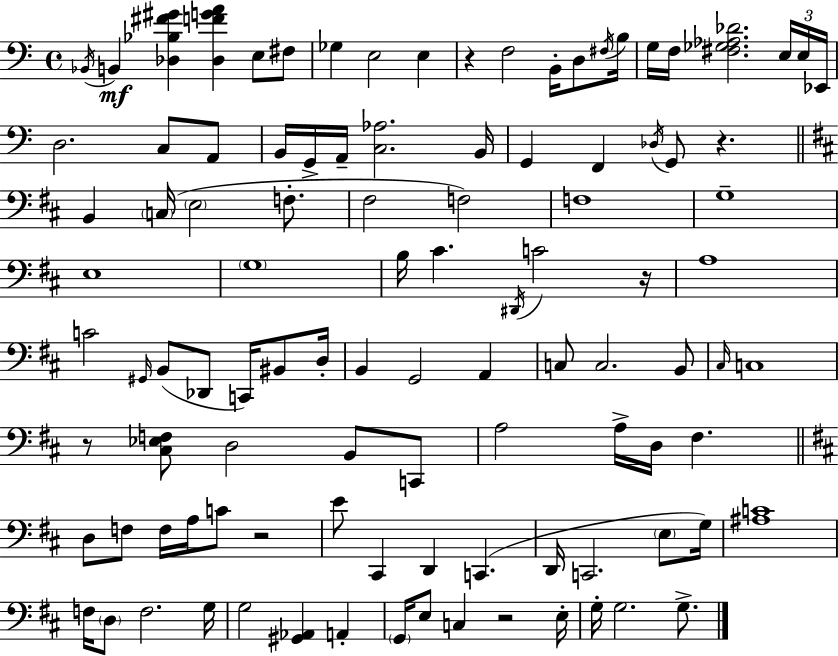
{Bb2/s} B2/q [Db3,Bb3,F#4,G#4]/q [Db3,F4,G4,A4]/q E3/e F#3/e Gb3/q E3/h E3/q R/q F3/h B2/s D3/e {F#3/s} B3/s G3/s F3/s [F#3,Gb3,Ab3,Db4]/h. 3(E3/s E3/s Eb2/s) D3/h. C3/e A2/e B2/s G2/s A2/s [C3,Ab3]/h. B2/s G2/q F2/q {Db3/s} G2/e R/q. B2/q C3/s E3/h F3/e. F#3/h F3/h F3/w G3/w E3/w G3/w B3/s C#4/q. {D#2/s} C4/h R/s A3/w C4/h {G#2/s} B2/e Db2/e C2/s B#2/e D3/s B2/q G2/h A2/q C3/e C3/h. B2/e {C#3/s} C3/w R/e [C#3,Eb3,F3]/e D3/h B2/e C2/e A3/h A3/s D3/s F#3/q. D3/e F3/e F3/s A3/s C4/e R/h E4/e C#2/q D2/q C2/q. D2/s C2/h. E3/e G3/s [A#3,C4]/w F3/s D3/e F3/h. G3/s G3/h [G#2,Ab2]/q A2/q G2/s E3/e C3/q R/h E3/s G3/s G3/h. G3/e.